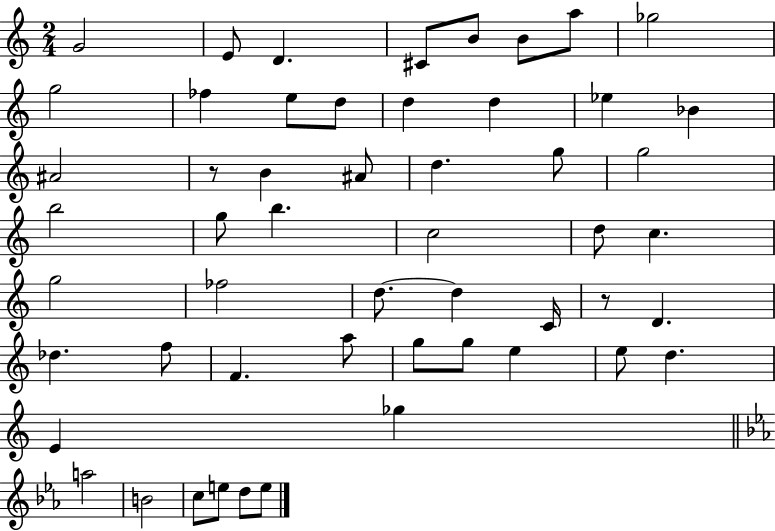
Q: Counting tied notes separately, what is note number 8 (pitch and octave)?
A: Gb5